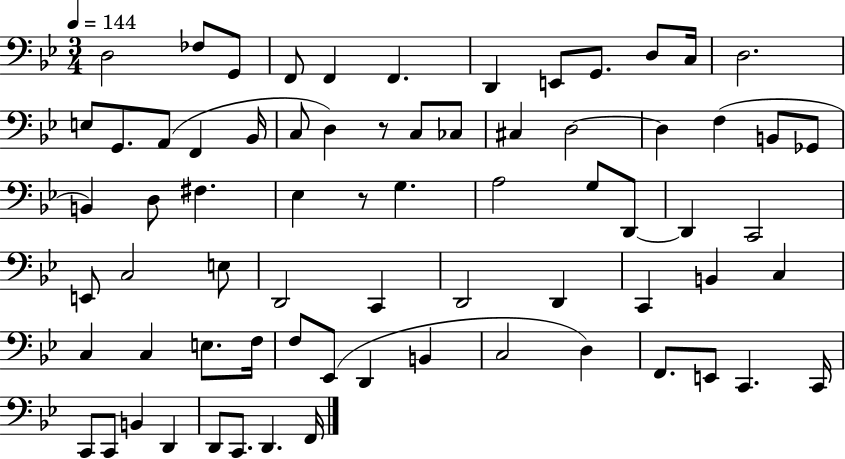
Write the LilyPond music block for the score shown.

{
  \clef bass
  \numericTimeSignature
  \time 3/4
  \key bes \major
  \tempo 4 = 144
  d2 fes8 g,8 | f,8 f,4 f,4. | d,4 e,8 g,8. d8 c16 | d2. | \break e8 g,8. a,8( f,4 bes,16 | c8 d4) r8 c8 ces8 | cis4 d2~ | d4 f4( b,8 ges,8 | \break b,4) d8 fis4. | ees4 r8 g4. | a2 g8 d,8~ | d,4 c,2 | \break e,8 c2 e8 | d,2 c,4 | d,2 d,4 | c,4 b,4 c4 | \break c4 c4 e8. f16 | f8 ees,8( d,4 b,4 | c2 d4) | f,8. e,8 c,4. c,16 | \break c,8 c,8 b,4 d,4 | d,8 c,8. d,4. f,16 | \bar "|."
}